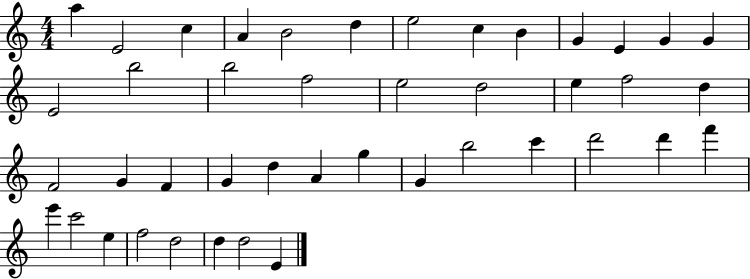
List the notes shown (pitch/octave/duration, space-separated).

A5/q E4/h C5/q A4/q B4/h D5/q E5/h C5/q B4/q G4/q E4/q G4/q G4/q E4/h B5/h B5/h F5/h E5/h D5/h E5/q F5/h D5/q F4/h G4/q F4/q G4/q D5/q A4/q G5/q G4/q B5/h C6/q D6/h D6/q F6/q E6/q C6/h E5/q F5/h D5/h D5/q D5/h E4/q